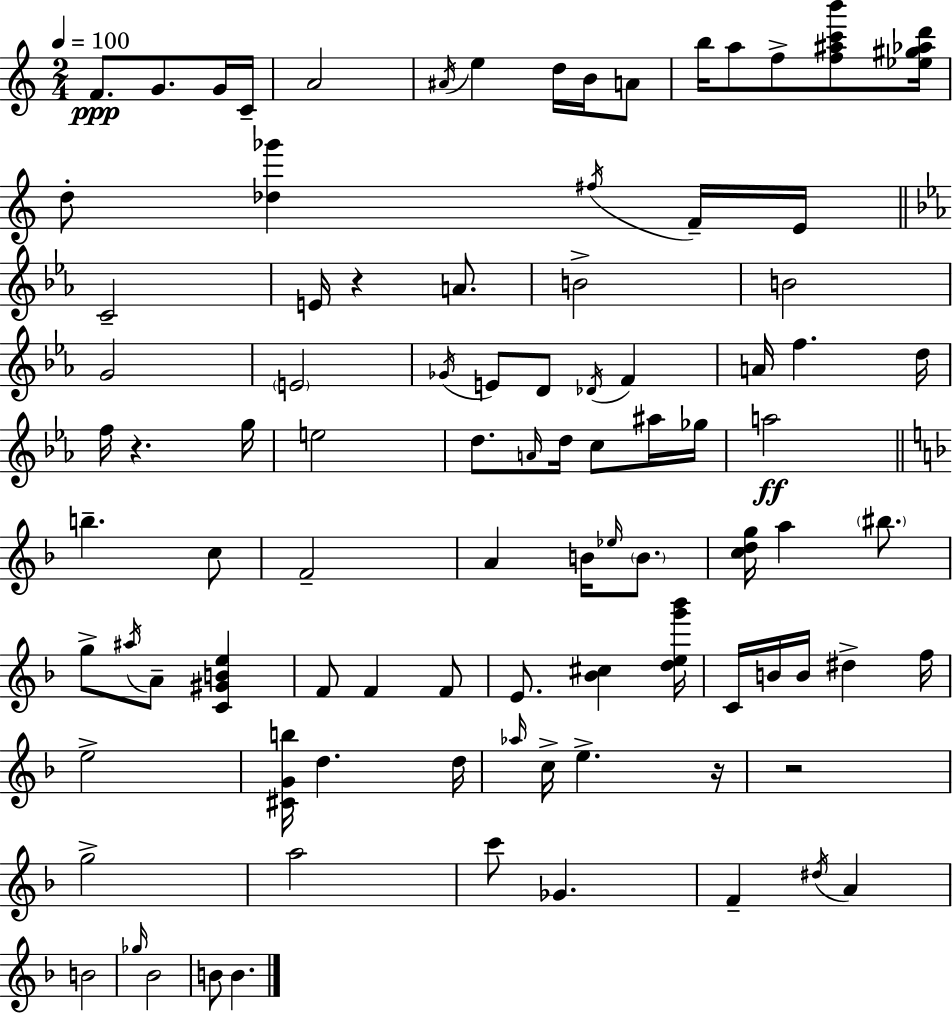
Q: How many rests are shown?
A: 4